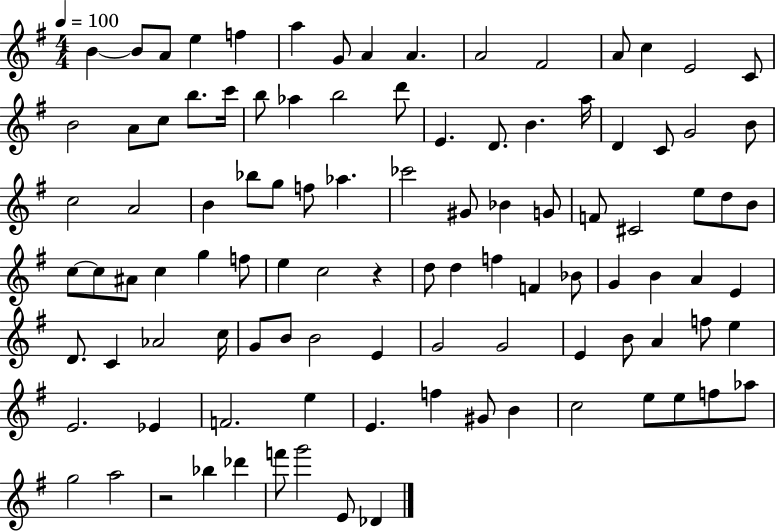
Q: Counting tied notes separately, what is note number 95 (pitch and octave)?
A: A5